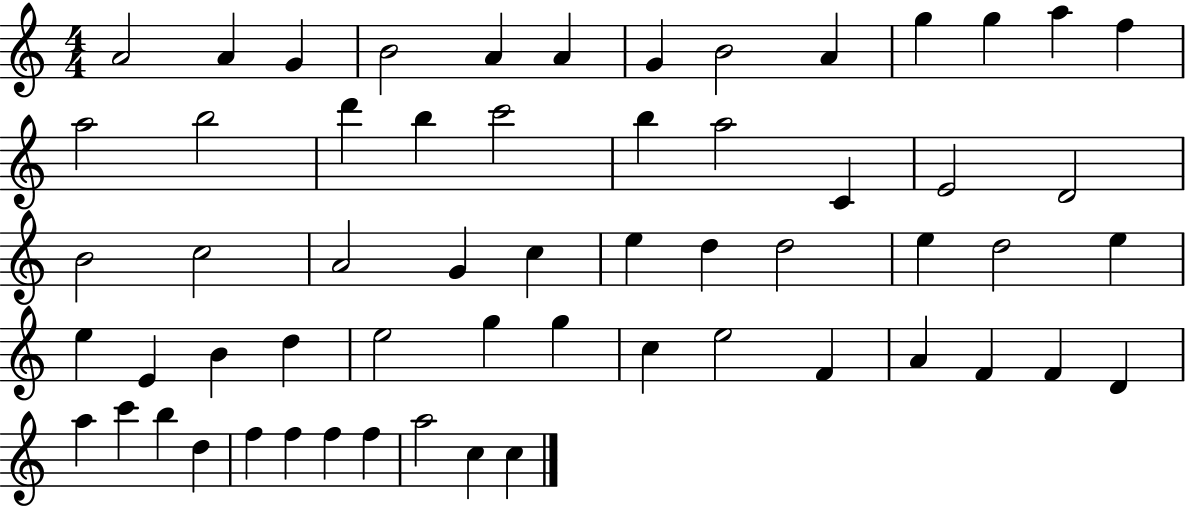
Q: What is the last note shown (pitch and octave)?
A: C5